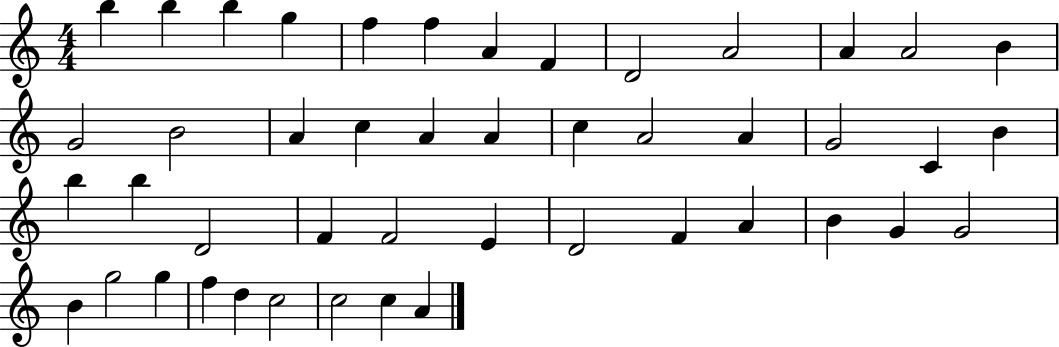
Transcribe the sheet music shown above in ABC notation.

X:1
T:
M:4/4
L:1/8
K:C
b2 b2 b2 g2 | f2 f2 A2 F2 | D4 A4 | A2 A4 B2 |
G4 B4 | A2 c2 A2 A2 | c2 A4 A2 | G4 C2 B2 |
b2 b2 D4 | F2 F4 E2 | D4 F2 A2 | B2 G2 G4 |
B2 g4 g2 | f2 d2 c4 | c4 c2 A2 |]